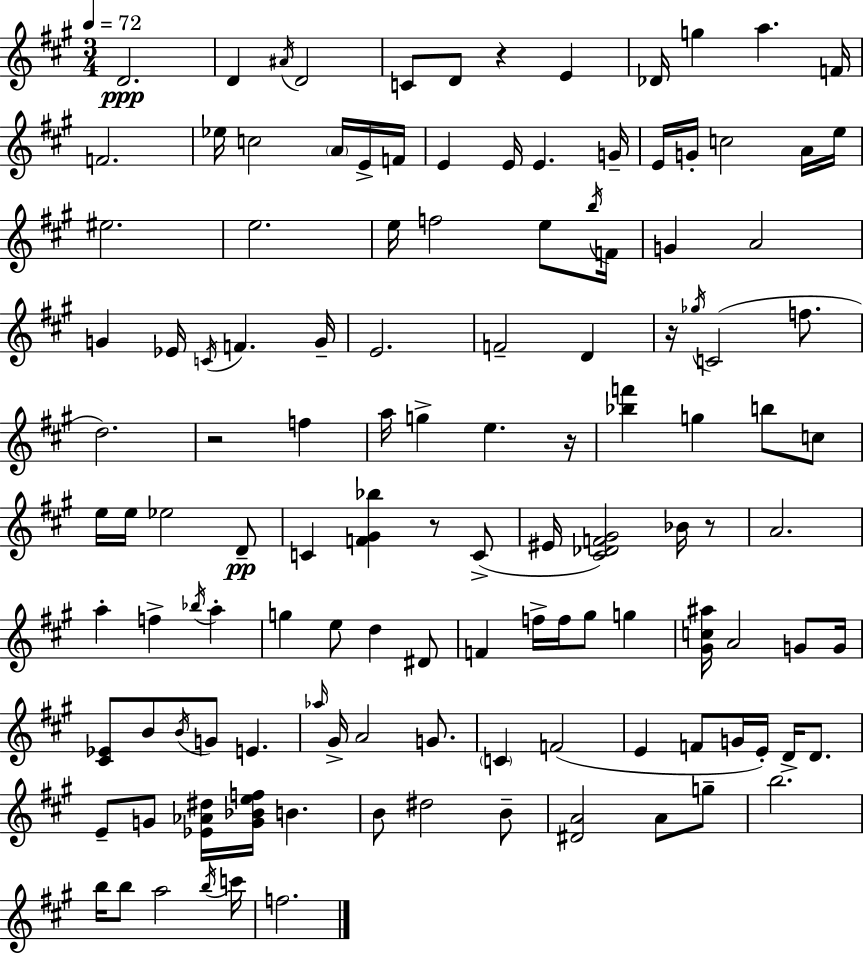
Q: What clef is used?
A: treble